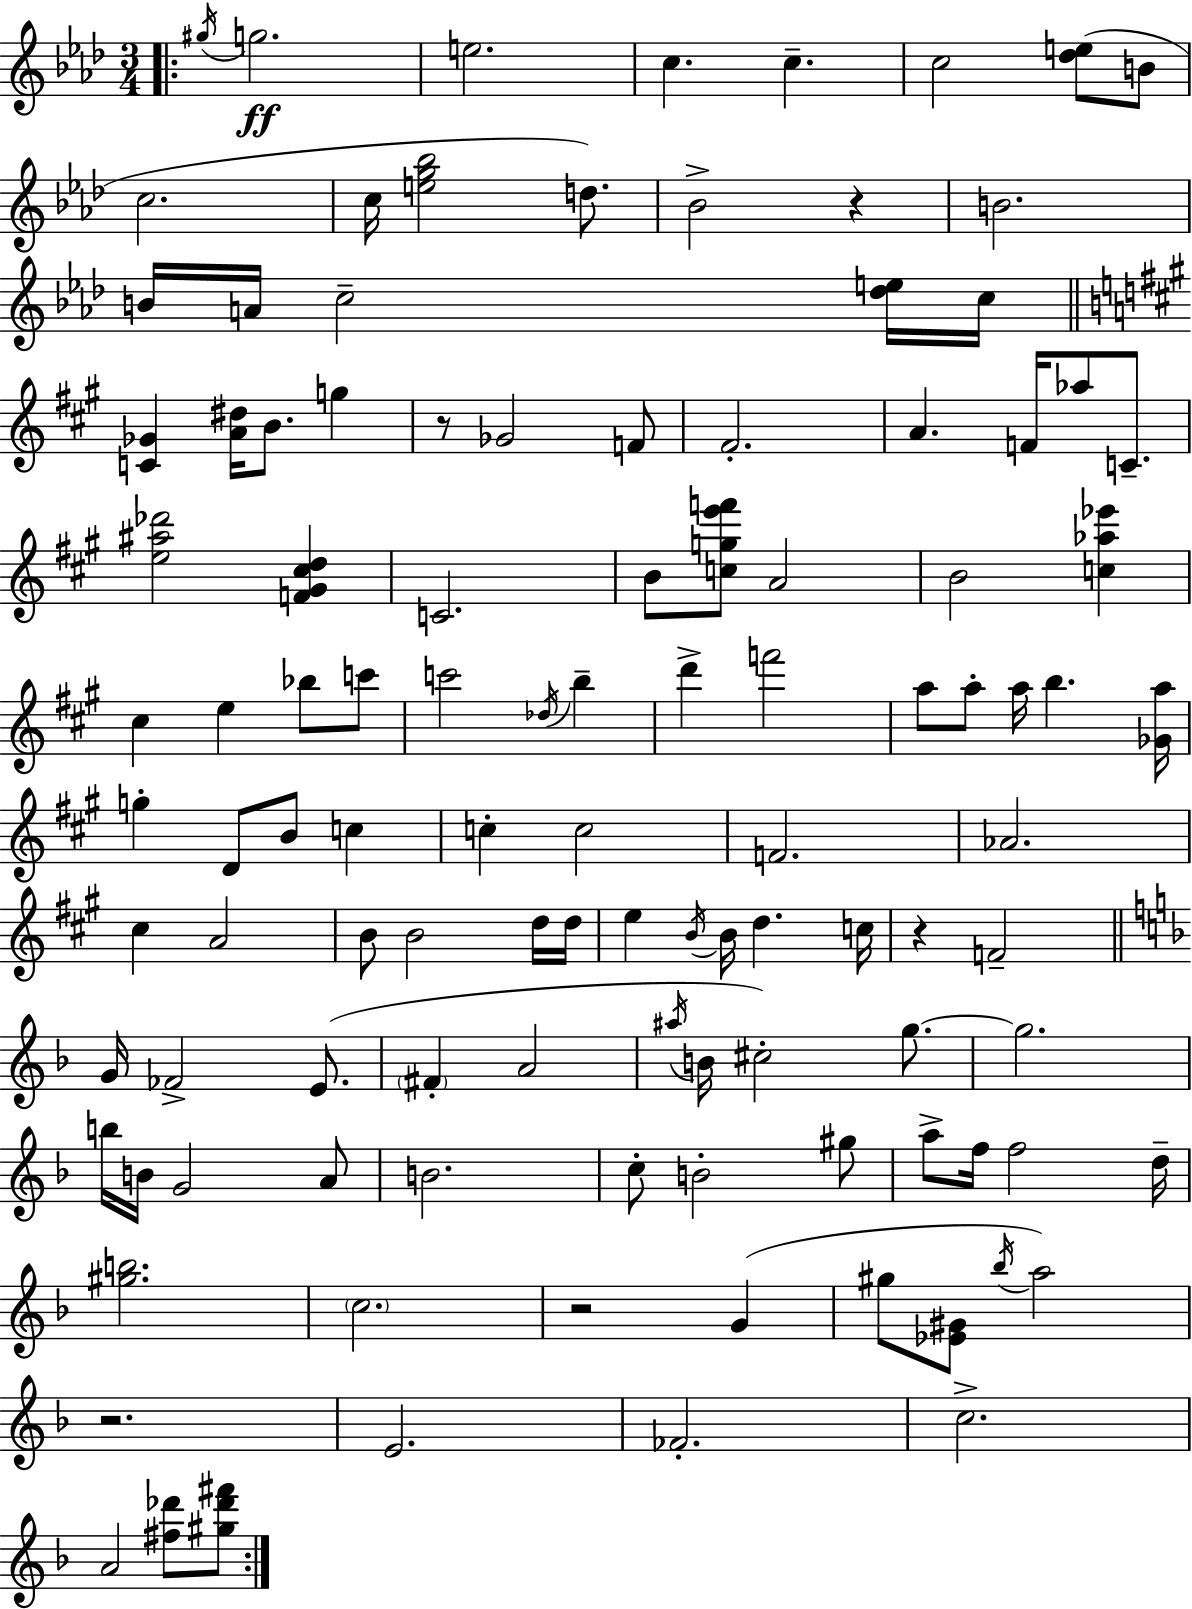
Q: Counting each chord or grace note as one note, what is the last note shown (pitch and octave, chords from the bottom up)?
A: [G#5,Db6,F#6]